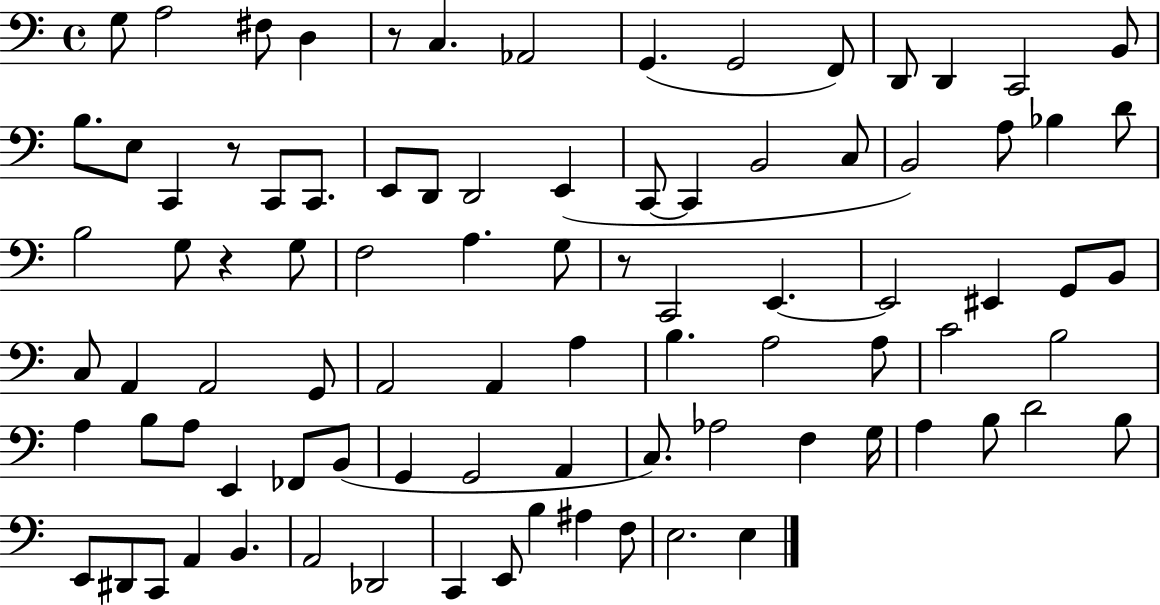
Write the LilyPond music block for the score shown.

{
  \clef bass
  \time 4/4
  \defaultTimeSignature
  \key c \major
  g8 a2 fis8 d4 | r8 c4. aes,2 | g,4.( g,2 f,8) | d,8 d,4 c,2 b,8 | \break b8. e8 c,4 r8 c,8 c,8. | e,8 d,8 d,2 e,4( | c,8~ c,4 b,2 c8 | b,2) a8 bes4 d'8 | \break b2 g8 r4 g8 | f2 a4. g8 | r8 c,2 e,4.~ | e,2 eis,4 g,8 b,8 | \break c8 a,4 a,2 g,8 | a,2 a,4 a4 | b4. a2 a8 | c'2 b2 | \break a4 b8 a8 e,4 fes,8 b,8( | g,4 g,2 a,4 | c8.) aes2 f4 g16 | a4 b8 d'2 b8 | \break e,8 dis,8 c,8 a,4 b,4. | a,2 des,2 | c,4 e,8 b4 ais4 f8 | e2. e4 | \break \bar "|."
}